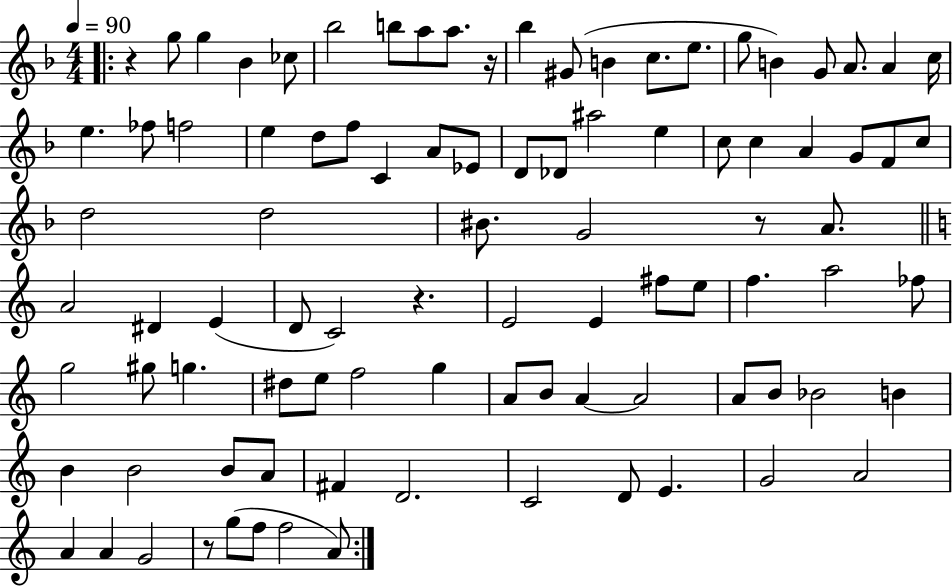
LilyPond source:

{
  \clef treble
  \numericTimeSignature
  \time 4/4
  \key f \major
  \tempo 4 = 90
  \repeat volta 2 { \bar ".|:" r4 g''8 g''4 bes'4 ces''8 | bes''2 b''8 a''8 a''8. r16 | bes''4 gis'8( b'4 c''8. e''8. | g''8 b'4) g'8 a'8. a'4 c''16 | \break e''4. fes''8 f''2 | e''4 d''8 f''8 c'4 a'8 ees'8 | d'8 des'8 ais''2 e''4 | c''8 c''4 a'4 g'8 f'8 c''8 | \break d''2 d''2 | bis'8. g'2 r8 a'8. | \bar "||" \break \key c \major a'2 dis'4 e'4( | d'8 c'2) r4. | e'2 e'4 fis''8 e''8 | f''4. a''2 fes''8 | \break g''2 gis''8 g''4. | dis''8 e''8 f''2 g''4 | a'8 b'8 a'4~ a'2 | a'8 b'8 bes'2 b'4 | \break b'4 b'2 b'8 a'8 | fis'4 d'2. | c'2 d'8 e'4. | g'2 a'2 | \break a'4 a'4 g'2 | r8 g''8( f''8 f''2 a'8) | }
}